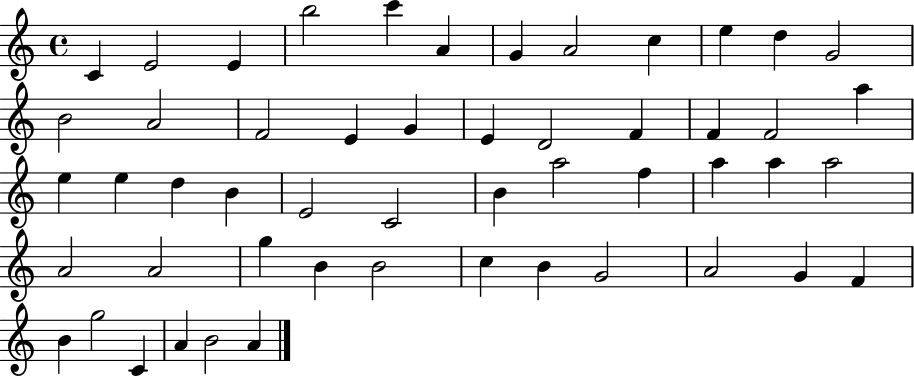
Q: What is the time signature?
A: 4/4